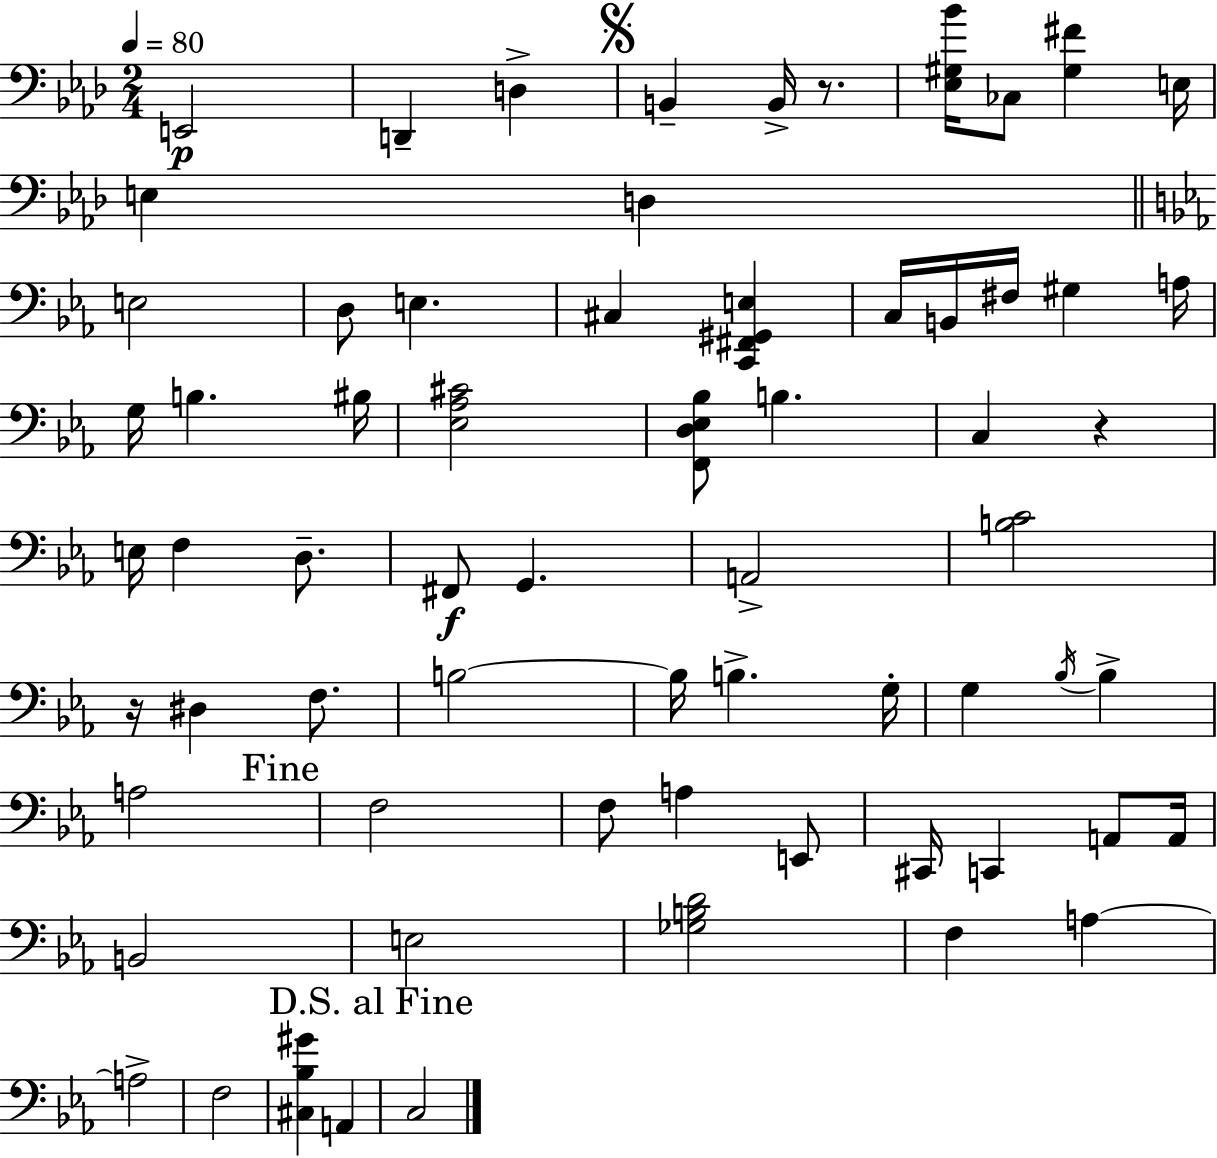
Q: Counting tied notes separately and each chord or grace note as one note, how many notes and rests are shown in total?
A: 66